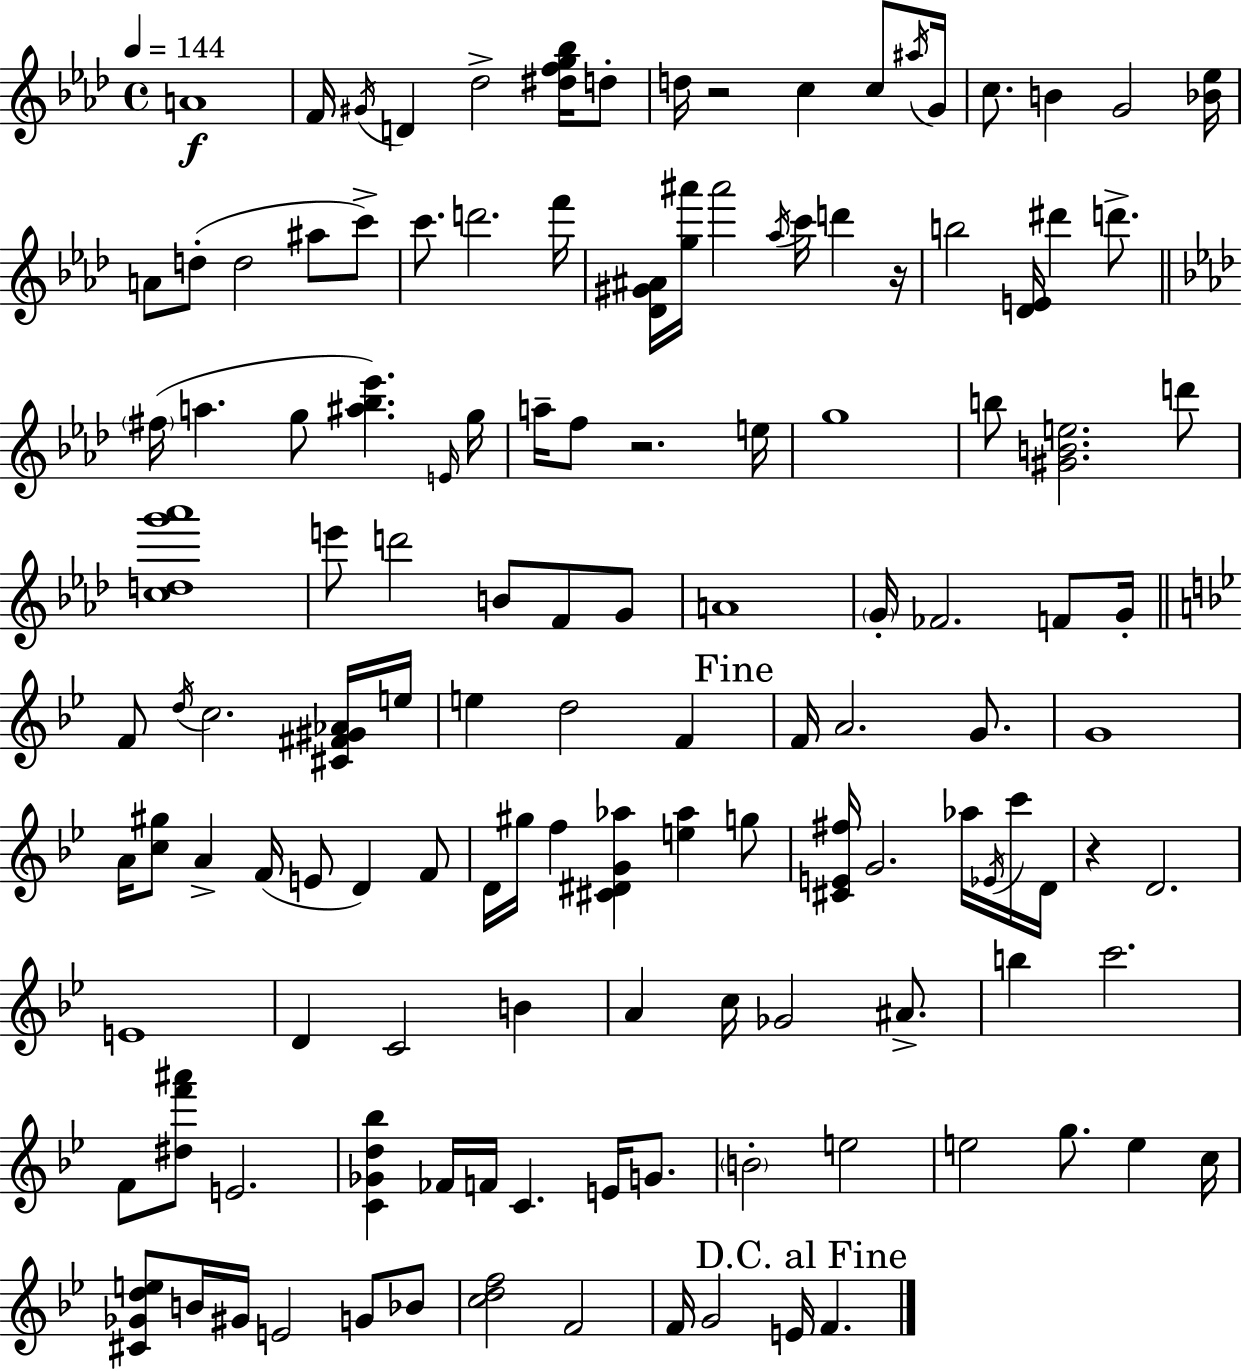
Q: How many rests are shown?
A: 4